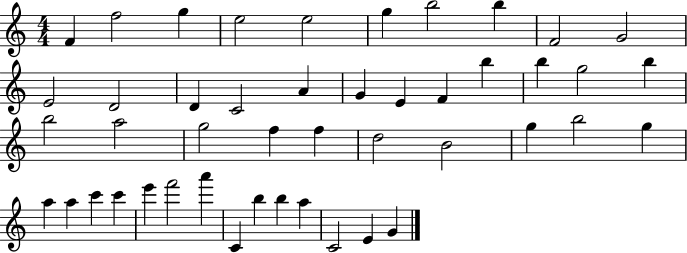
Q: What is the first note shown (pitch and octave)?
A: F4